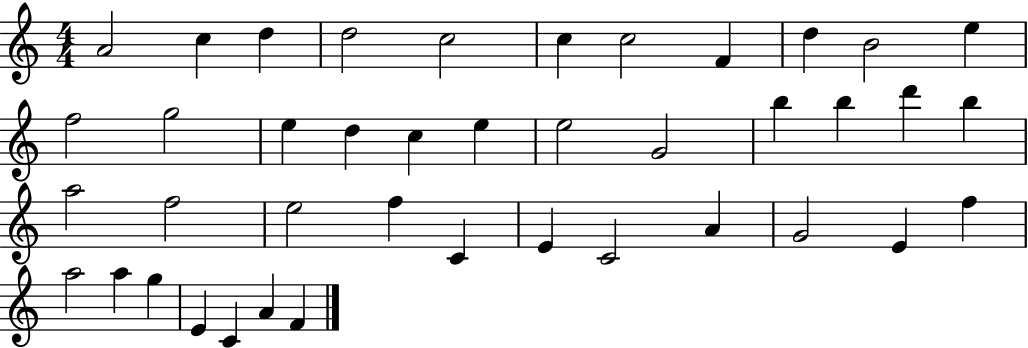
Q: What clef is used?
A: treble